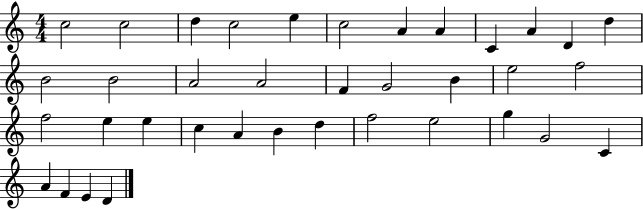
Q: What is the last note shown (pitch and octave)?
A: D4